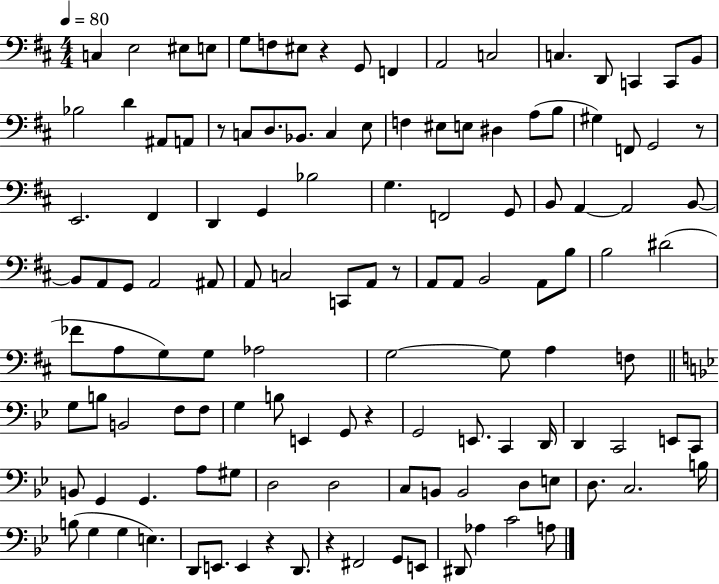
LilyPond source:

{
  \clef bass
  \numericTimeSignature
  \time 4/4
  \key d \major
  \tempo 4 = 80
  c4 e2 eis8 e8 | g8 f8 eis8 r4 g,8 f,4 | a,2 c2 | c4. d,8 c,4 c,8 b,8 | \break bes2 d'4 ais,8 a,8 | r8 c8 d8. bes,8. c4 e8 | f4 eis8 e8 dis4 a8( b8 | gis4) f,8 g,2 r8 | \break e,2. fis,4 | d,4 g,4 bes2 | g4. f,2 g,8 | b,8 a,4~ a,2 b,8~ | \break b,8 a,8 g,8 a,2 ais,8 | a,8 c2 c,8 a,8 r8 | a,8 a,8 b,2 a,8 b8 | b2 dis'2( | \break fes'8 a8 g8) g8 aes2 | g2~ g8 a4 f8 | \bar "||" \break \key bes \major g8 b8 b,2 f8 f8 | g4 b8 e,4 g,8 r4 | g,2 e,8. c,4 d,16 | d,4 c,2 e,8 c,8 | \break b,8 g,4 g,4. a8 gis8 | d2 d2 | c8 b,8 b,2 d8 e8 | d8. c2. b16 | \break b8( g4 g4 e4.) | d,8 e,8. e,4 r4 d,8. | r4 fis,2 g,8 e,8 | dis,8 aes4 c'2 a8 | \break \bar "|."
}